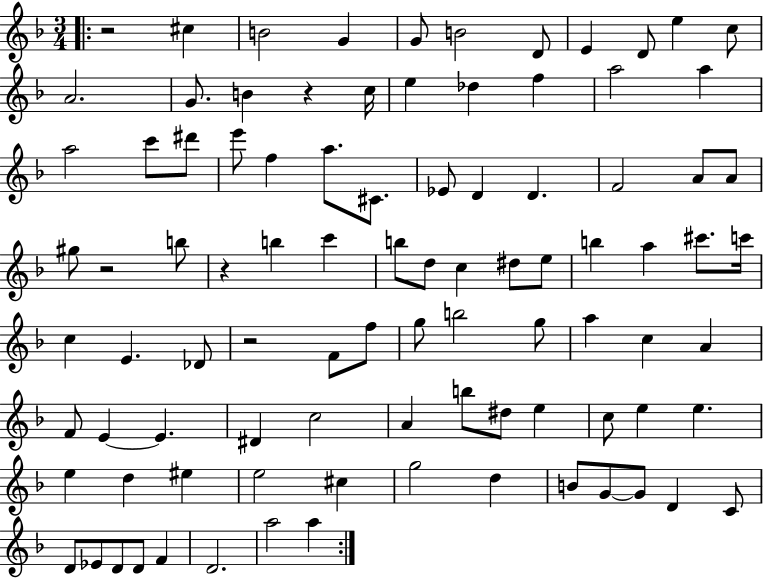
X:1
T:
M:3/4
L:1/8
K:F
|: z4 ^c2 | =B4 G2 | G =B4 D | E2 D e2 c |
A6 | G3/2 =B2 z2 c/2 | e2 _d2 f2 | a4 a2 |
a4 c' ^d' | e' f2 a3/2 ^C3/2 | _E D2 D3 | F4 A A |
^g z4 =b | z2 =b2 c'2 | =b d c2 ^d e | =b2 a2 ^c'3/2 =c'/2 |
c2 E3 _D | z4 F f | g =b4 g | a2 c2 A2 |
F E2- E3 | ^D2 c4 | A2 =b ^d e2 | c e2 e3 |
e2 d2 ^e2 | e4 ^c2 | g4 d2 | =B G- G D2 C |
D _E D D F2 | D6 | a4 a2 :|